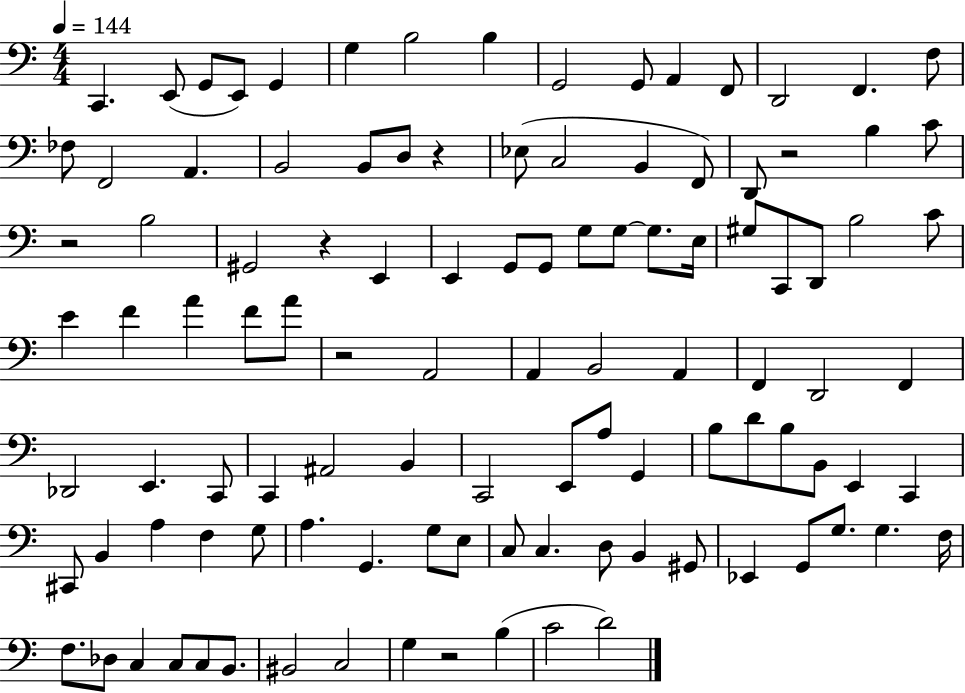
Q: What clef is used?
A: bass